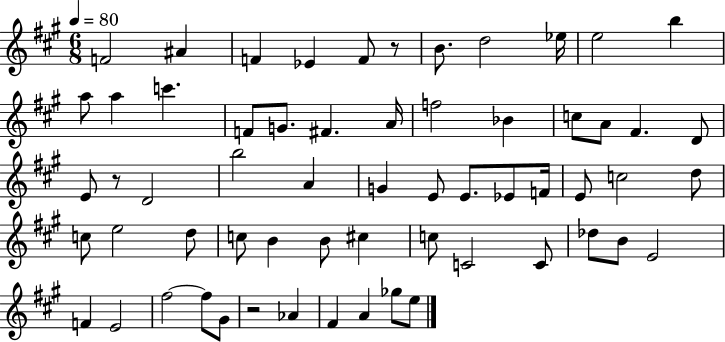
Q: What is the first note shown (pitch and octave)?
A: F4